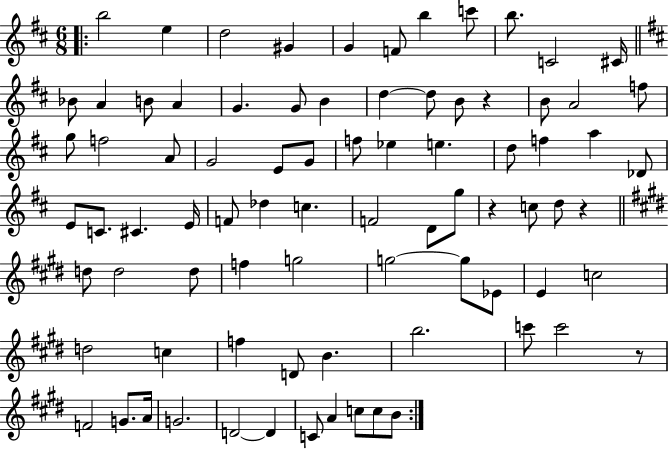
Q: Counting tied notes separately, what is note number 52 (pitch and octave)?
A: D5